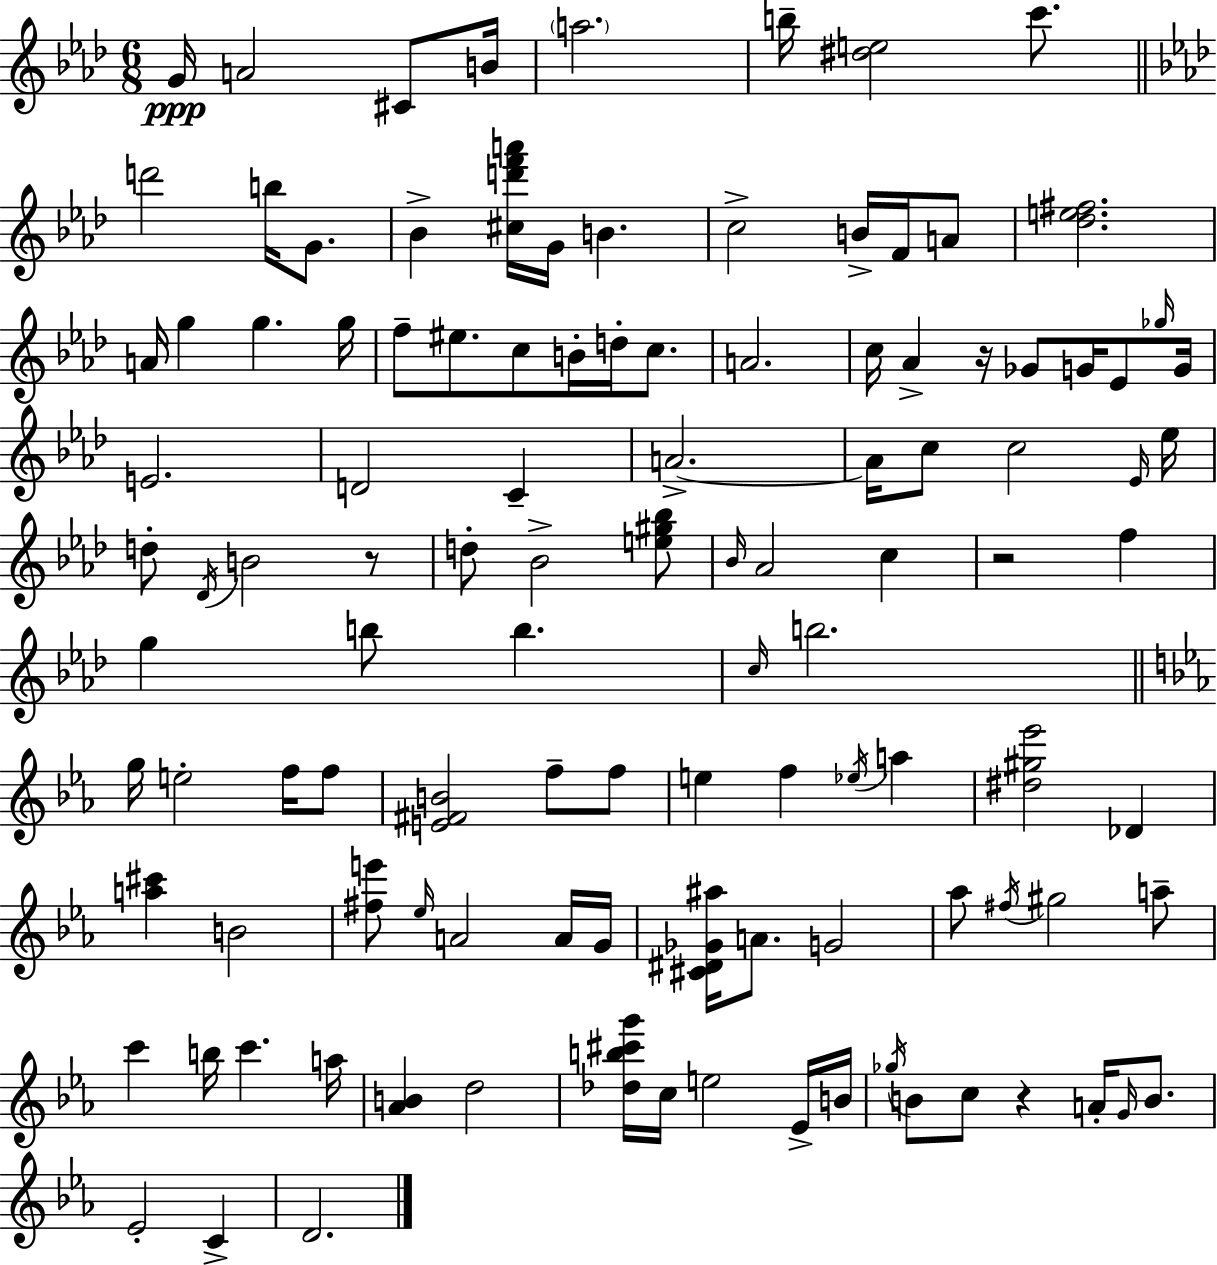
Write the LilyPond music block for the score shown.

{
  \clef treble
  \numericTimeSignature
  \time 6/8
  \key aes \major
  g'16\ppp a'2 cis'8 b'16 | \parenthesize a''2. | b''16-- <dis'' e''>2 c'''8. | \bar "||" \break \key aes \major d'''2 b''16 g'8. | bes'4-> <cis'' d''' f''' a'''>16 g'16 b'4. | c''2-> b'16-> f'16 a'8 | <des'' e'' fis''>2. | \break a'16 g''4 g''4. g''16 | f''8-- eis''8. c''8 b'16-. d''16-. c''8. | a'2. | c''16 aes'4-> r16 ges'8 g'16 ees'8 \grace { ges''16 } g'16 | \break e'2. | d'2 c'4-- | a'2.->~ | a'16 c''8 c''2 \grace { ees'16 } ees''16 | \break d''8-. \acciaccatura { des'16 } b'2 r8 | d''8-. bes'2-> <e'' gis'' bes''>8 | \grace { bes'16 } aes'2 c''4 | r2 f''4 | \break g''4 b''8 b''4. | \grace { c''16 } b''2. | \bar "||" \break \key ees \major g''16 e''2-. f''16 f''8 | <e' fis' b'>2 f''8-- f''8 | e''4 f''4 \acciaccatura { ees''16 } a''4 | <dis'' gis'' ees'''>2 des'4 | \break <a'' cis'''>4 b'2 | <fis'' e'''>8 \grace { ees''16 } a'2 a'16 g'16 | <cis' dis' ges' ais''>16 a'8. g'2 | aes''8 \acciaccatura { fis''16 } gis''2 a''8-- | \break c'''4 b''16 c'''4. a''16 | <aes' b'>4 d''2 | <des'' b'' cis''' g'''>16 c''16 e''2 ees'16-> b'16 | \acciaccatura { ges''16 } b'8 c''8 r4 a'16-. \grace { g'16 } b'8. | \break ees'2-. c'4-> | d'2. | \bar "|."
}